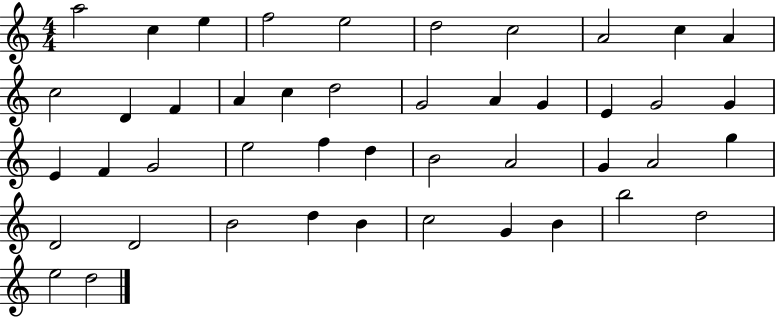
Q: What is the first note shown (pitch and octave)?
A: A5